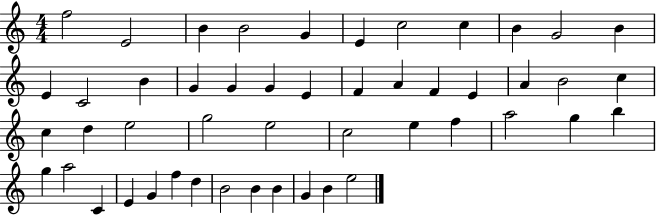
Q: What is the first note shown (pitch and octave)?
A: F5